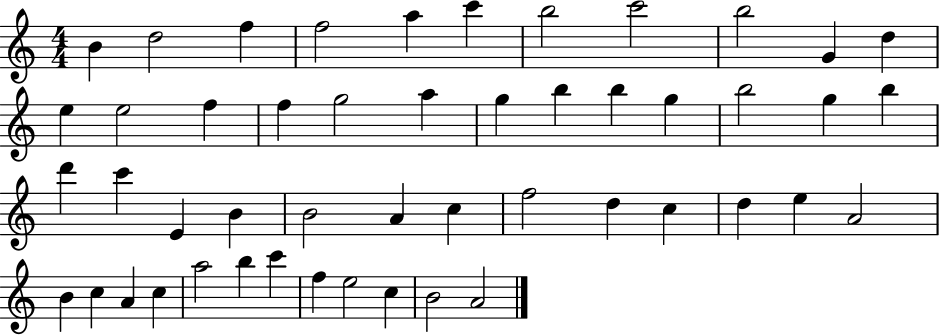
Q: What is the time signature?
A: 4/4